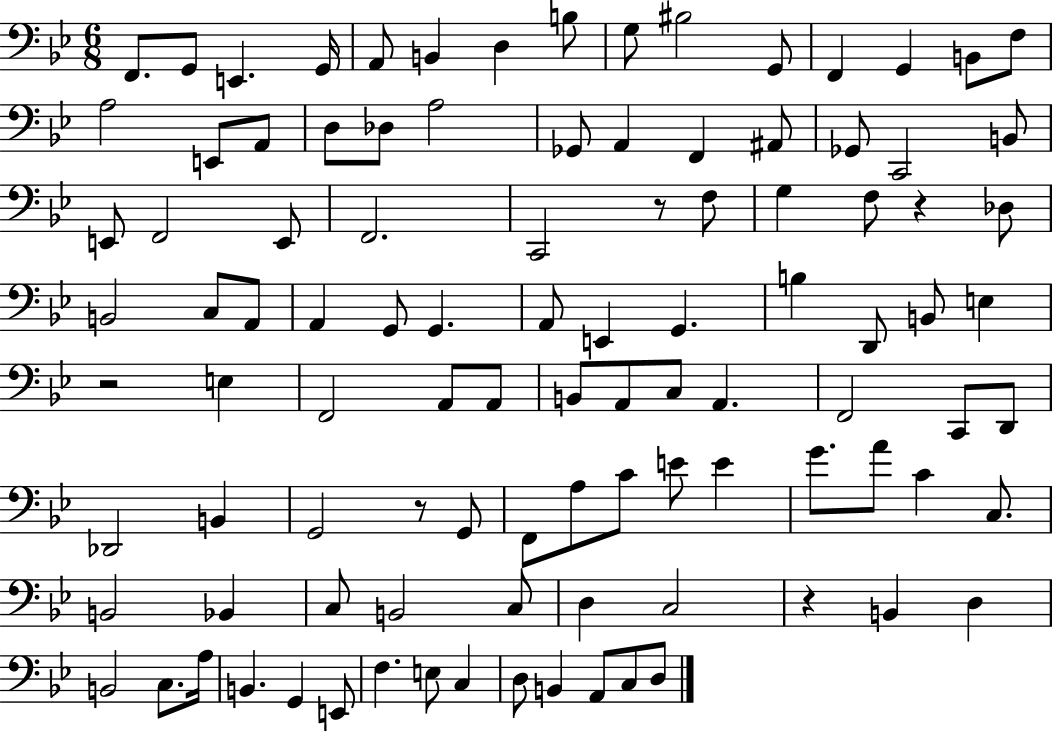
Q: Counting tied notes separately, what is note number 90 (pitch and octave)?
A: F3